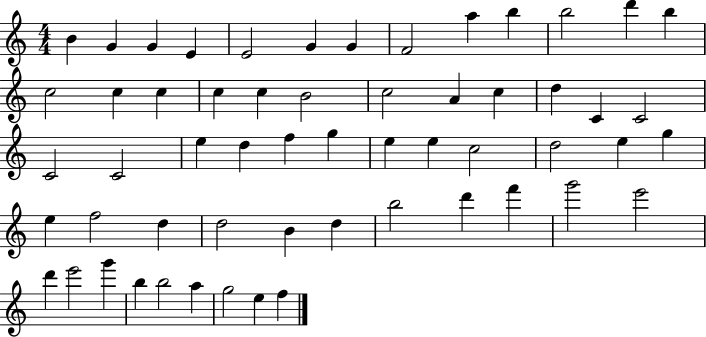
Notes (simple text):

B4/q G4/q G4/q E4/q E4/h G4/q G4/q F4/h A5/q B5/q B5/h D6/q B5/q C5/h C5/q C5/q C5/q C5/q B4/h C5/h A4/q C5/q D5/q C4/q C4/h C4/h C4/h E5/q D5/q F5/q G5/q E5/q E5/q C5/h D5/h E5/q G5/q E5/q F5/h D5/q D5/h B4/q D5/q B5/h D6/q F6/q G6/h E6/h D6/q E6/h G6/q B5/q B5/h A5/q G5/h E5/q F5/q